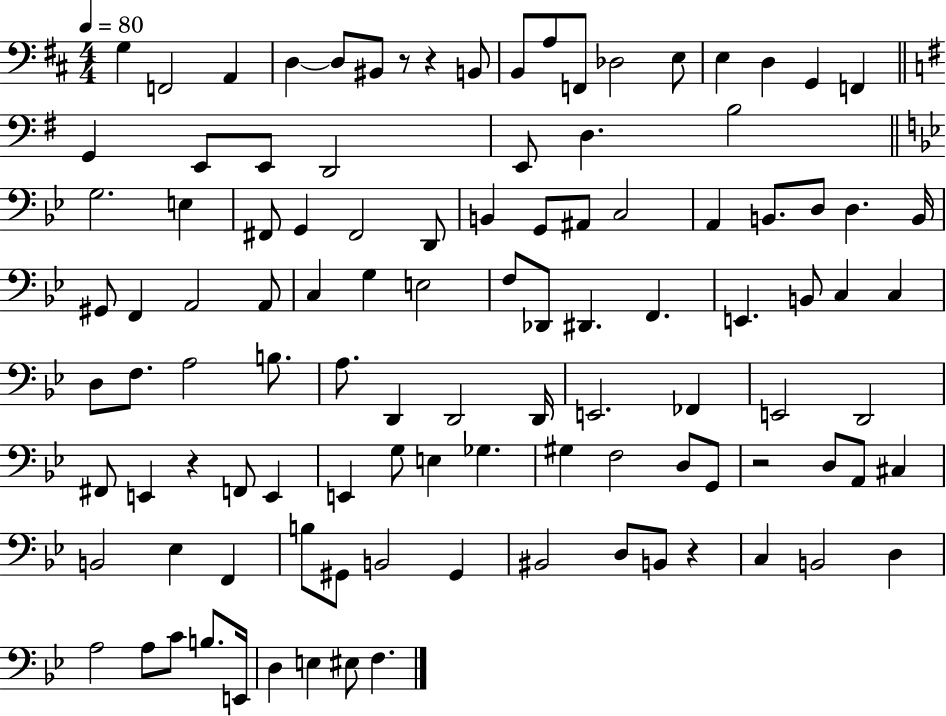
G3/q F2/h A2/q D3/q D3/e B#2/e R/e R/q B2/e B2/e A3/e F2/e Db3/h E3/e E3/q D3/q G2/q F2/q G2/q E2/e E2/e D2/h E2/e D3/q. B3/h G3/h. E3/q F#2/e G2/q F#2/h D2/e B2/q G2/e A#2/e C3/h A2/q B2/e. D3/e D3/q. B2/s G#2/e F2/q A2/h A2/e C3/q G3/q E3/h F3/e Db2/e D#2/q. F2/q. E2/q. B2/e C3/q C3/q D3/e F3/e. A3/h B3/e. A3/e. D2/q D2/h D2/s E2/h. Fb2/q E2/h D2/h F#2/e E2/q R/q F2/e E2/q E2/q G3/e E3/q Gb3/q. G#3/q F3/h D3/e G2/e R/h D3/e A2/e C#3/q B2/h Eb3/q F2/q B3/e G#2/e B2/h G#2/q B#2/h D3/e B2/e R/q C3/q B2/h D3/q A3/h A3/e C4/e B3/e. E2/s D3/q E3/q E#3/e F3/q.